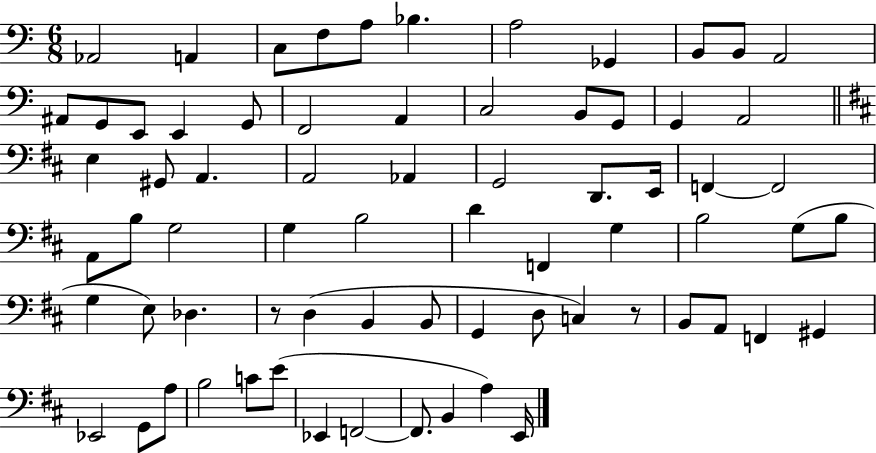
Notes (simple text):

Ab2/h A2/q C3/e F3/e A3/e Bb3/q. A3/h Gb2/q B2/e B2/e A2/h A#2/e G2/e E2/e E2/q G2/e F2/h A2/q C3/h B2/e G2/e G2/q A2/h E3/q G#2/e A2/q. A2/h Ab2/q G2/h D2/e. E2/s F2/q F2/h A2/e B3/e G3/h G3/q B3/h D4/q F2/q G3/q B3/h G3/e B3/e G3/q E3/e Db3/q. R/e D3/q B2/q B2/e G2/q D3/e C3/q R/e B2/e A2/e F2/q G#2/q Eb2/h G2/e A3/e B3/h C4/e E4/e Eb2/q F2/h F2/e. B2/q A3/q E2/s